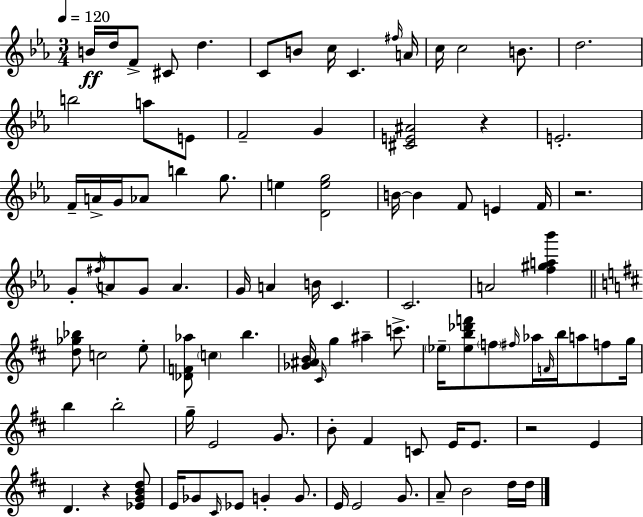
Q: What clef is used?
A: treble